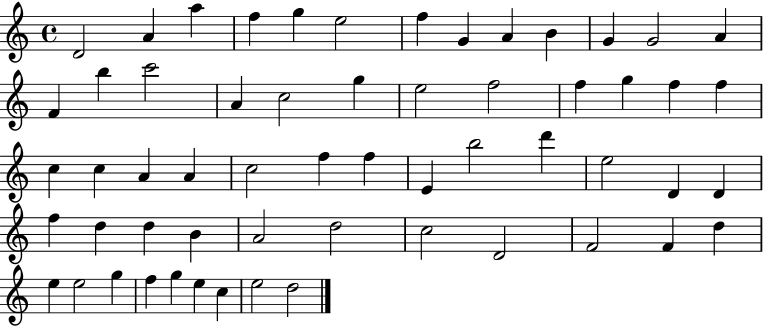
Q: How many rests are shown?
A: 0